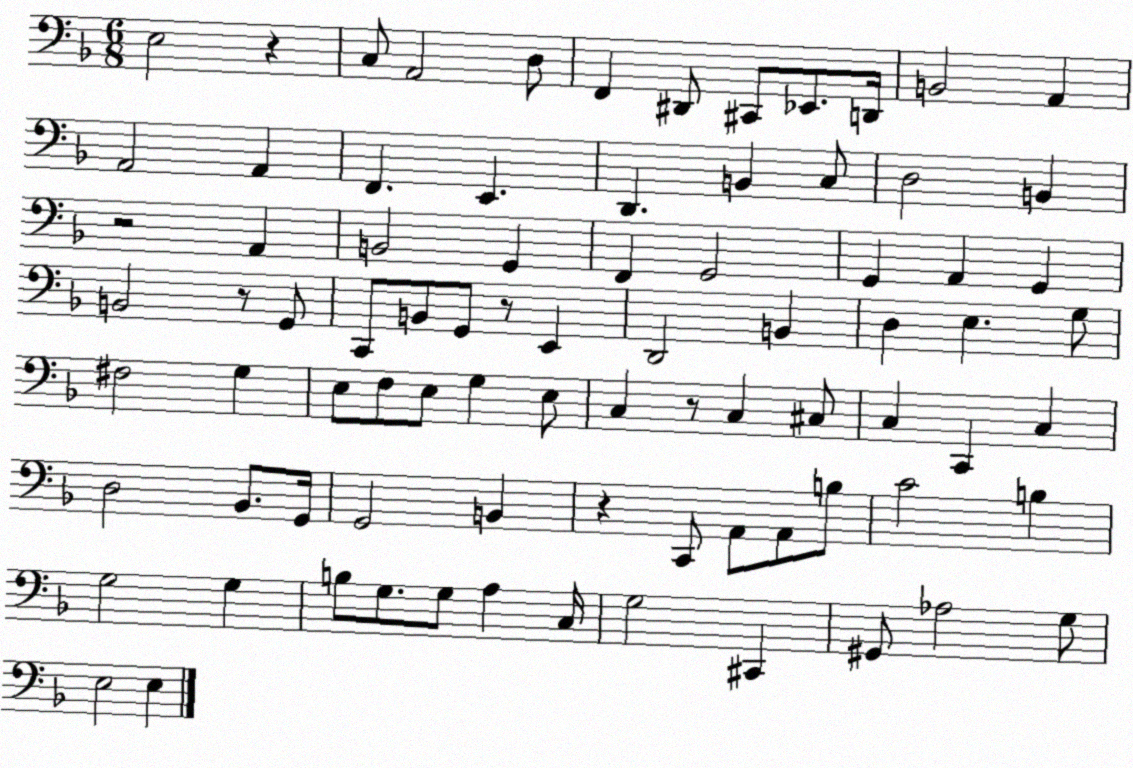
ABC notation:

X:1
T:
M:6/8
L:1/8
K:F clef=bass
E,4 z2 | C, A,,4 D, | F,,2 ^D,, ^C,, _E,,3/2 =D,,/2 | =B,,4 A,,2 |
A,,4 A,,2 | F,,3 E,,3 | D,,3 =B,,2 C, | D,4 =B,,2 |
z4 A,,2 | =B,,4 G,,2 | F,,2 G,,4 | G,,2 A,,2 G,,2 |
=B,,4 z G,, | C,, =B,, G,, z E,,2 | D,,4 =B,,2 | D,2 E,3 G, |
^F,4 G,2 | E, F, E, G,2 E, | C,2 z C,2 ^C, | C,2 C,,2 C,2 |
D,4 B,,3/2 G,,/2 | G,,4 =B,,2 | z2 C,, A,, A,, =B, | C4 =B,2 |
G,4 G,2 | =B, G,3/2 G, A,2 C,/2 | G,4 ^C,,2 | ^G,, _A,4 =G, |
E,4 E,2 |]